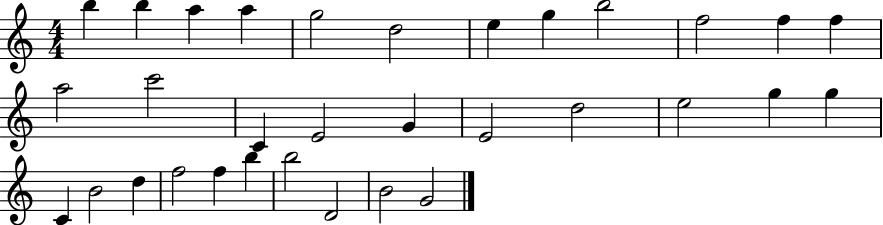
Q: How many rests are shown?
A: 0